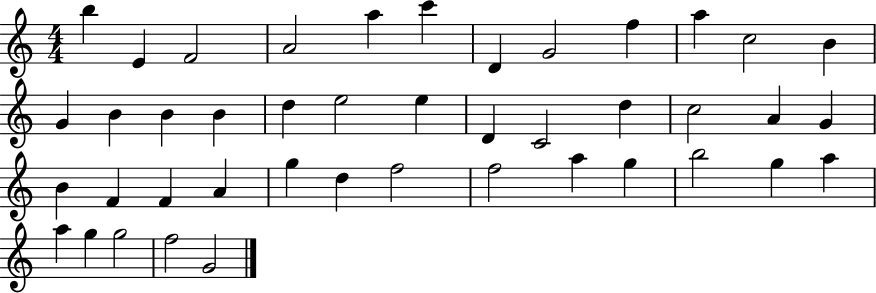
{
  \clef treble
  \numericTimeSignature
  \time 4/4
  \key c \major
  b''4 e'4 f'2 | a'2 a''4 c'''4 | d'4 g'2 f''4 | a''4 c''2 b'4 | \break g'4 b'4 b'4 b'4 | d''4 e''2 e''4 | d'4 c'2 d''4 | c''2 a'4 g'4 | \break b'4 f'4 f'4 a'4 | g''4 d''4 f''2 | f''2 a''4 g''4 | b''2 g''4 a''4 | \break a''4 g''4 g''2 | f''2 g'2 | \bar "|."
}